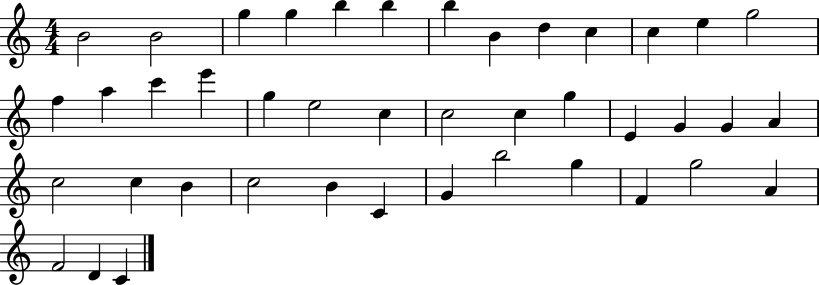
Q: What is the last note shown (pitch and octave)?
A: C4